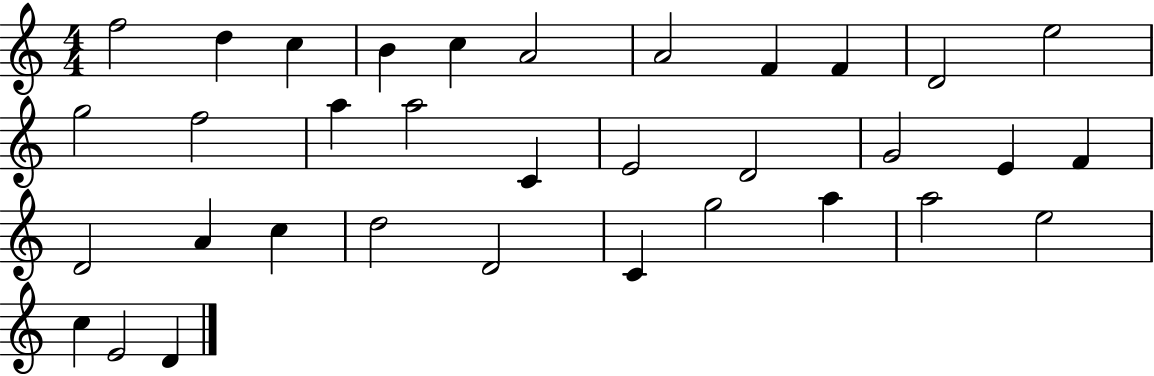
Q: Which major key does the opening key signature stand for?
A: C major